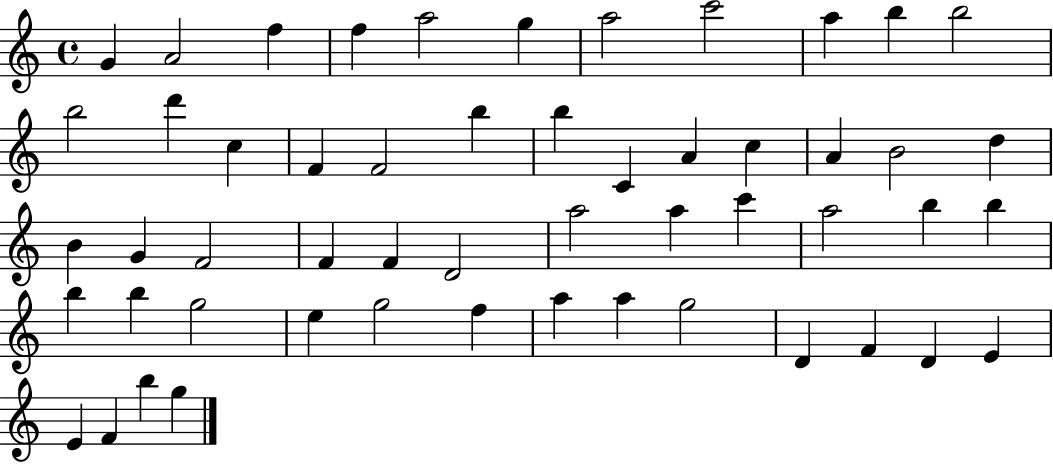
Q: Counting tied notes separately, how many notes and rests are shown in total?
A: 53